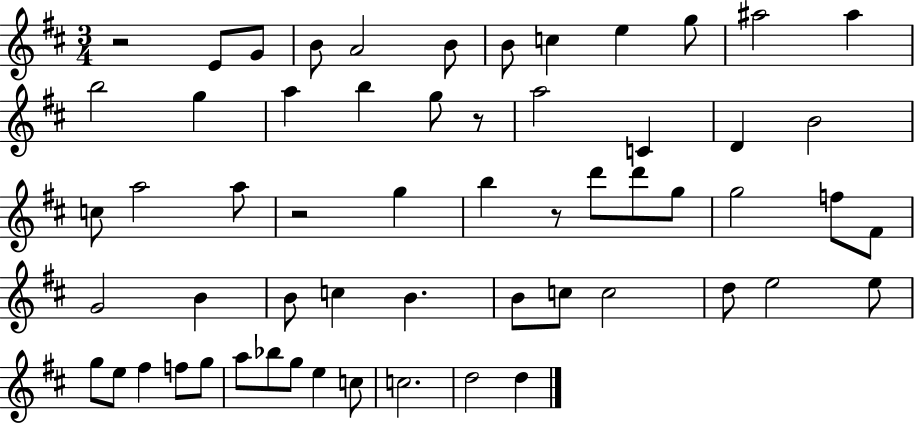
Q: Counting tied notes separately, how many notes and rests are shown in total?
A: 59